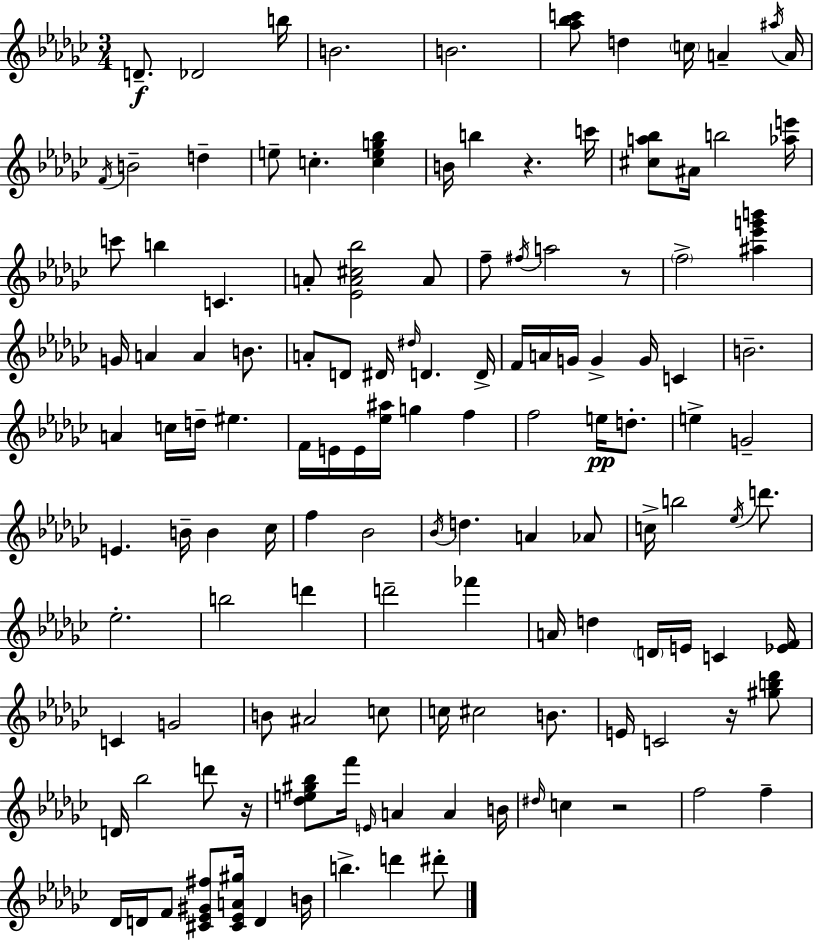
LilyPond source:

{
  \clef treble
  \numericTimeSignature
  \time 3/4
  \key ees \minor
  d'8.--\f des'2 b''16 | b'2. | b'2. | <aes'' bes'' c'''>8 d''4 \parenthesize c''16 a'4-- \acciaccatura { ais''16 } a'16 | \break \acciaccatura { f'16 } b'2-- d''4-- | e''8-- c''4.-. <c'' e'' g'' bes''>4 | b'16 b''4 r4. c'''16 | <cis'' a'' bes''>8 ais'16 b''2 <aes'' e'''>16 | \break c'''8 b''4 c'4. | a'8-. <ees' a' cis'' bes''>2 a'8 | f''8-- \acciaccatura { fis''16 } a''2 r8 | \parenthesize f''2-> <ais'' ees''' g''' b'''>4 | \break g'16 a'4 a'4 b'8. | a'8-. d'8 dis'16 \grace { dis''16 } d'4. d'16-> | f'16 a'16 g'16 g'4-> g'16 c'4 | b'2.-- | \break a'4 c''16 d''16-- eis''4. | f'16 e'16 e'16 <ees'' ais''>16 g''4 f''4 | f''2 e''16\pp d''8.-. | e''4-> g'2-- | \break e'4. b'16-- b'4 ces''16 | f''4 bes'2 | \acciaccatura { bes'16 } d''4. a'4 aes'8 | c''16-> b''2 \acciaccatura { ees''16 } d'''8. | \break ees''2.-. | b''2 d'''4 | d'''2-- fes'''4 | a'16 d''4 \parenthesize d'16 e'16 c'4 <ees' f'>16 | \break c'4 g'2 | b'8 ais'2 c''8 | c''16 cis''2 b'8. | e'16 c'2 r16 <gis'' b'' des'''>8 | \break d'16 bes''2 d'''8 r16 | <des'' e'' gis'' bes''>8 f'''16 \grace { e'16 } a'4 a'4 b'16 | \grace { dis''16 } c''4 r2 | f''2 f''4-- | \break des'16 d'16 f'8 <cis' ees' gis' fis''>8 <cis' ees' a' gis''>16 d'4 b'16 | b''4.-> d'''4 dis'''8-. | \bar "|."
}